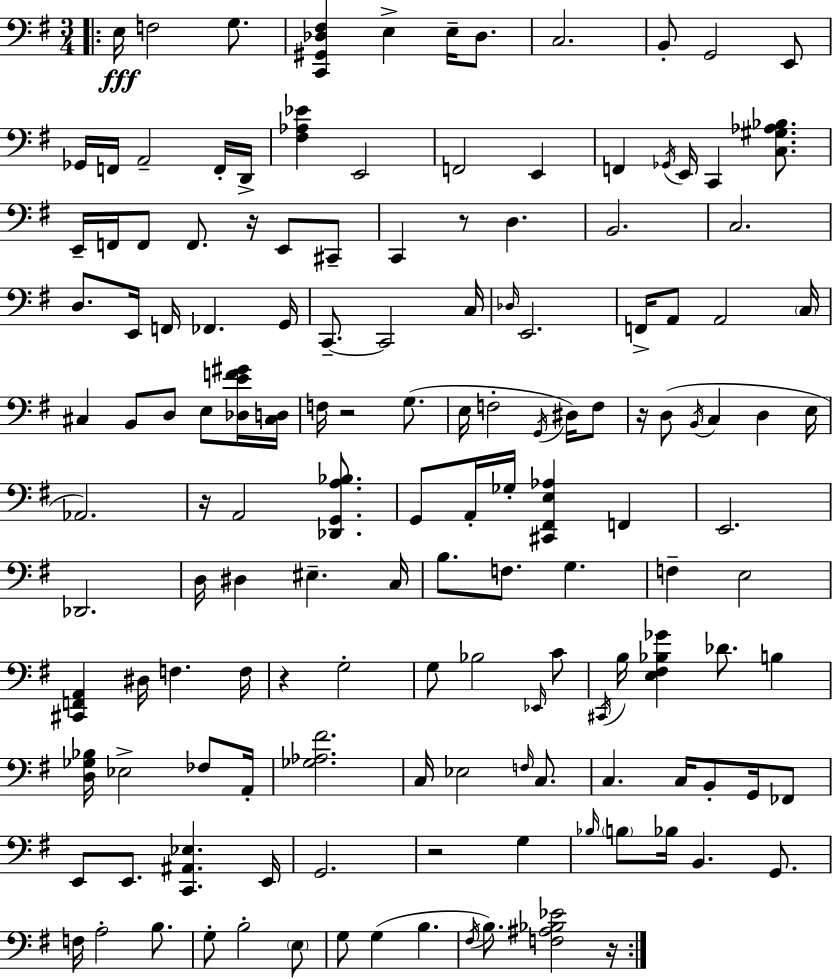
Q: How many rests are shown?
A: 8